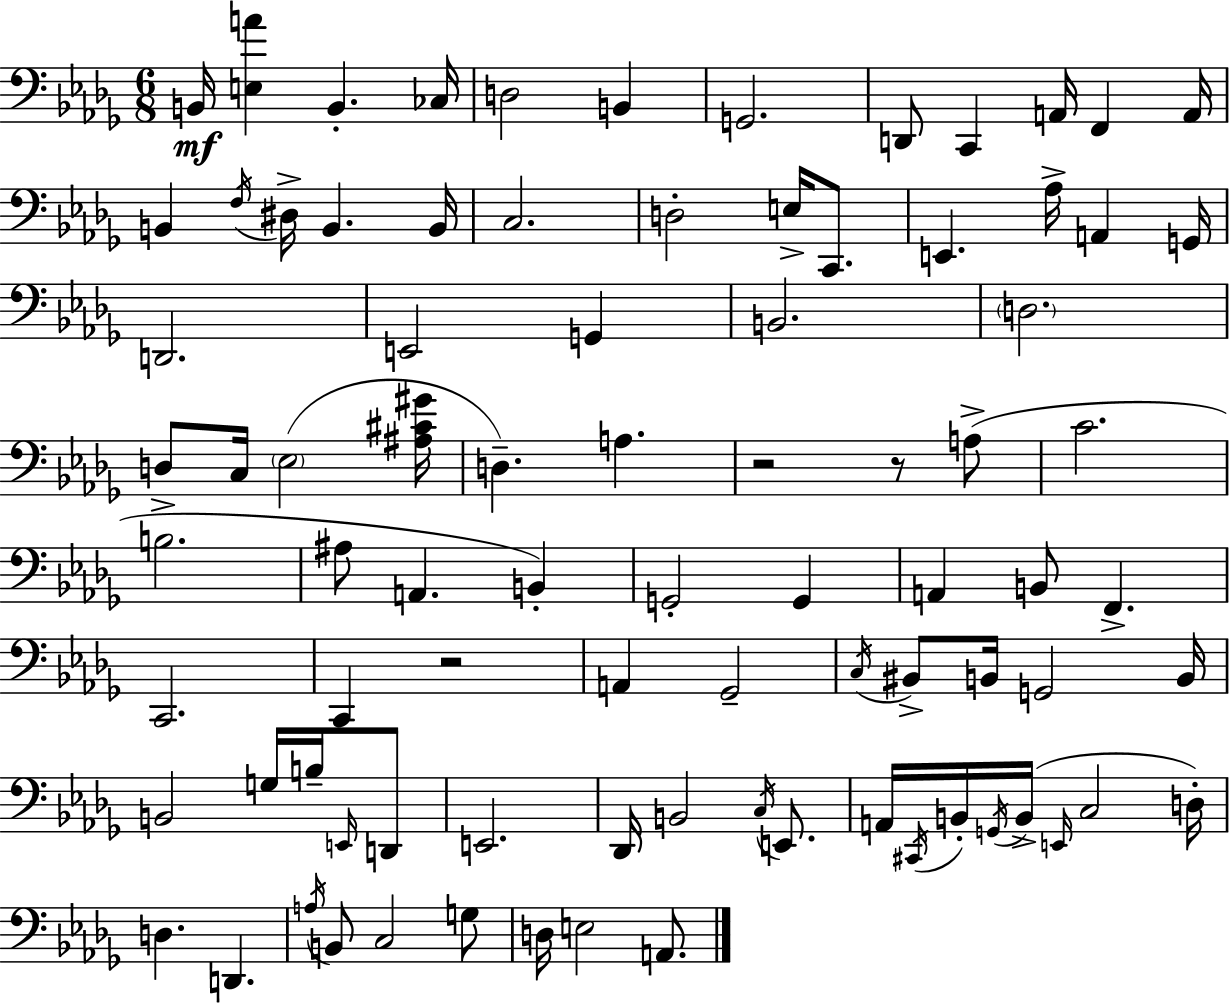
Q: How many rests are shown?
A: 3